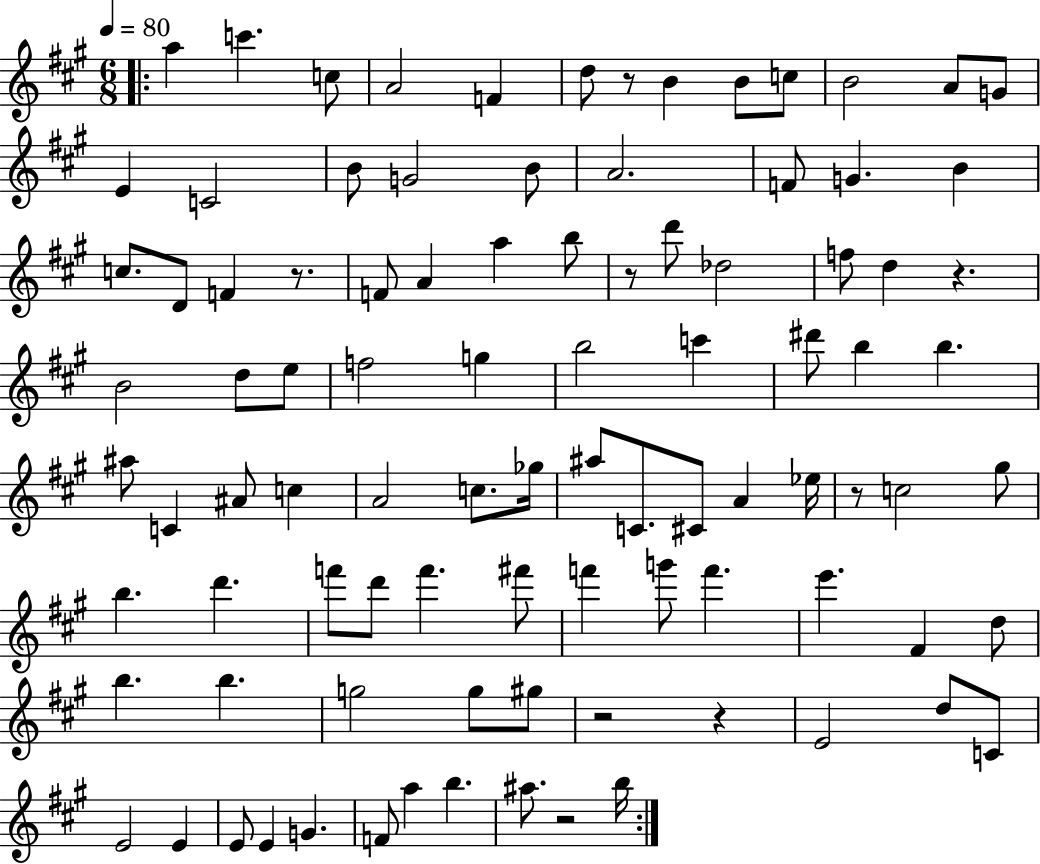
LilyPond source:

{
  \clef treble
  \numericTimeSignature
  \time 6/8
  \key a \major
  \tempo 4 = 80
  \repeat volta 2 { \bar ".|:" a''4 c'''4. c''8 | a'2 f'4 | d''8 r8 b'4 b'8 c''8 | b'2 a'8 g'8 | \break e'4 c'2 | b'8 g'2 b'8 | a'2. | f'8 g'4. b'4 | \break c''8. d'8 f'4 r8. | f'8 a'4 a''4 b''8 | r8 d'''8 des''2 | f''8 d''4 r4. | \break b'2 d''8 e''8 | f''2 g''4 | b''2 c'''4 | dis'''8 b''4 b''4. | \break ais''8 c'4 ais'8 c''4 | a'2 c''8. ges''16 | ais''8 c'8. cis'8 a'4 ees''16 | r8 c''2 gis''8 | \break b''4. d'''4. | f'''8 d'''8 f'''4. fis'''8 | f'''4 g'''8 f'''4. | e'''4. fis'4 d''8 | \break b''4. b''4. | g''2 g''8 gis''8 | r2 r4 | e'2 d''8 c'8 | \break e'2 e'4 | e'8 e'4 g'4. | f'8 a''4 b''4. | ais''8. r2 b''16 | \break }
}